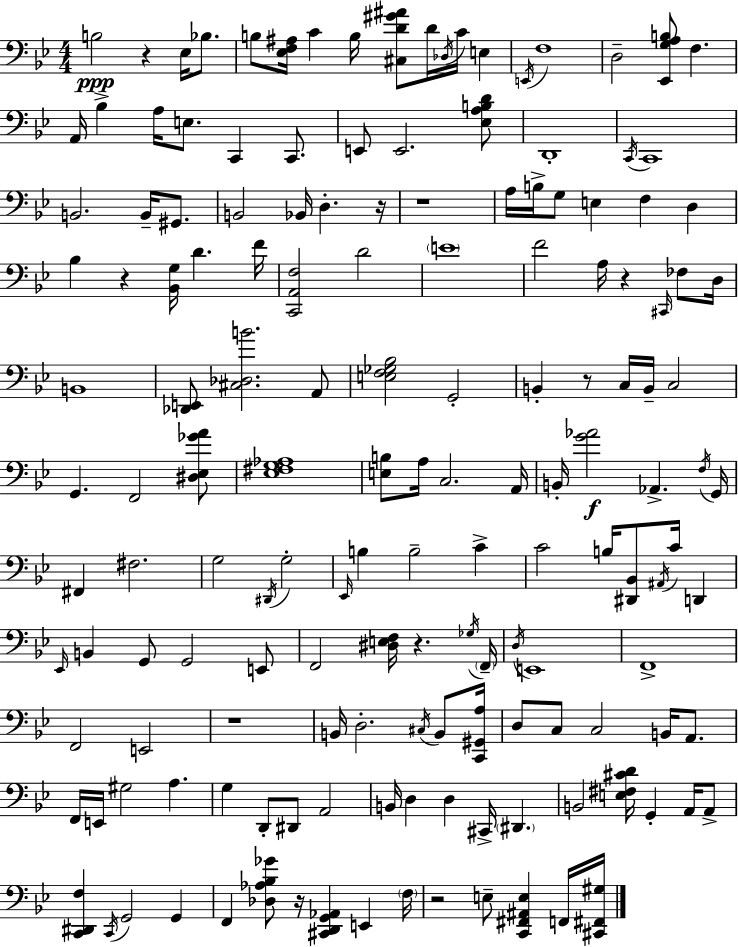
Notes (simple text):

B3/h R/q Eb3/s Bb3/e. B3/e [Eb3,F3,A#3]/s C4/q B3/s [C#3,D4,G#4,A#4]/e D4/s {Db3/s} C4/s E3/q {E2/s} F3/w D3/h [Eb2,G3,A3,B3]/e F3/q. A2/s Bb3/q A3/s E3/e. C2/q C2/e. E2/e E2/h. [Eb3,A3,B3,D4]/e D2/w {C2/s} C2/w B2/h. B2/s G#2/e. B2/h Bb2/s D3/q. R/s R/w A3/s B3/s G3/e E3/q F3/q D3/q Bb3/q R/q [Bb2,G3]/s D4/q. F4/s [C2,A2,F3]/h D4/h E4/w F4/h A3/s R/q {C#2/s} Fb3/e D3/s B2/w [Db2,E2]/e [C#3,Db3,B4]/h. A2/e [E3,F3,Gb3,Bb3]/h G2/h B2/q R/e C3/s B2/s C3/h G2/q. F2/h [D#3,Eb3,Gb4,A4]/e [Eb3,F#3,G3,Ab3]/w [E3,B3]/e A3/s C3/h. A2/s B2/s [G4,Ab4]/h Ab2/q. {F3/s} G2/s F#2/q F#3/h. G3/h {D#2/s} G3/h {Eb2/s} B3/q B3/h C4/q C4/h B3/s [D#2,Bb2]/e {A#2/s} C4/s D2/q {Eb2/s} B2/q G2/e G2/h E2/e F2/h [D#3,E3,F3]/s R/q. {Gb3/s} F2/s {D3/s} E2/w F2/w F2/h E2/h R/w B2/s D3/h. {C#3/s} B2/e [C2,G#2,A3]/s D3/e C3/e C3/h B2/s A2/e. F2/s E2/s G#3/h A3/q. G3/q D2/e D#2/e A2/h B2/s D3/q D3/q C#2/s D#2/q. B2/h [E3,F#3,C#4,D4]/s G2/q A2/s A2/e [C2,D#2,F3]/q {C2/s} G2/h G2/q F2/q [Db3,Ab3,Bb3,Gb4]/e R/s [C#2,D2,G2,Ab2]/q E2/q F3/s R/h E3/e [C2,F#2,A#2,E3]/q F2/s [C#2,F#2,G#3]/s